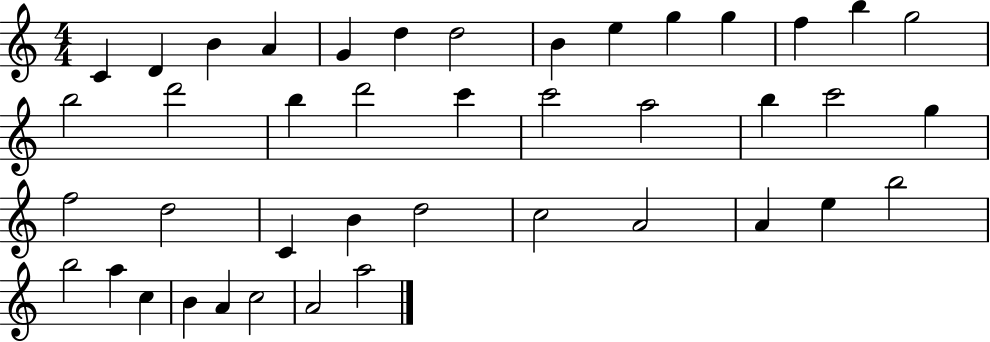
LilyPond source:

{
  \clef treble
  \numericTimeSignature
  \time 4/4
  \key c \major
  c'4 d'4 b'4 a'4 | g'4 d''4 d''2 | b'4 e''4 g''4 g''4 | f''4 b''4 g''2 | \break b''2 d'''2 | b''4 d'''2 c'''4 | c'''2 a''2 | b''4 c'''2 g''4 | \break f''2 d''2 | c'4 b'4 d''2 | c''2 a'2 | a'4 e''4 b''2 | \break b''2 a''4 c''4 | b'4 a'4 c''2 | a'2 a''2 | \bar "|."
}